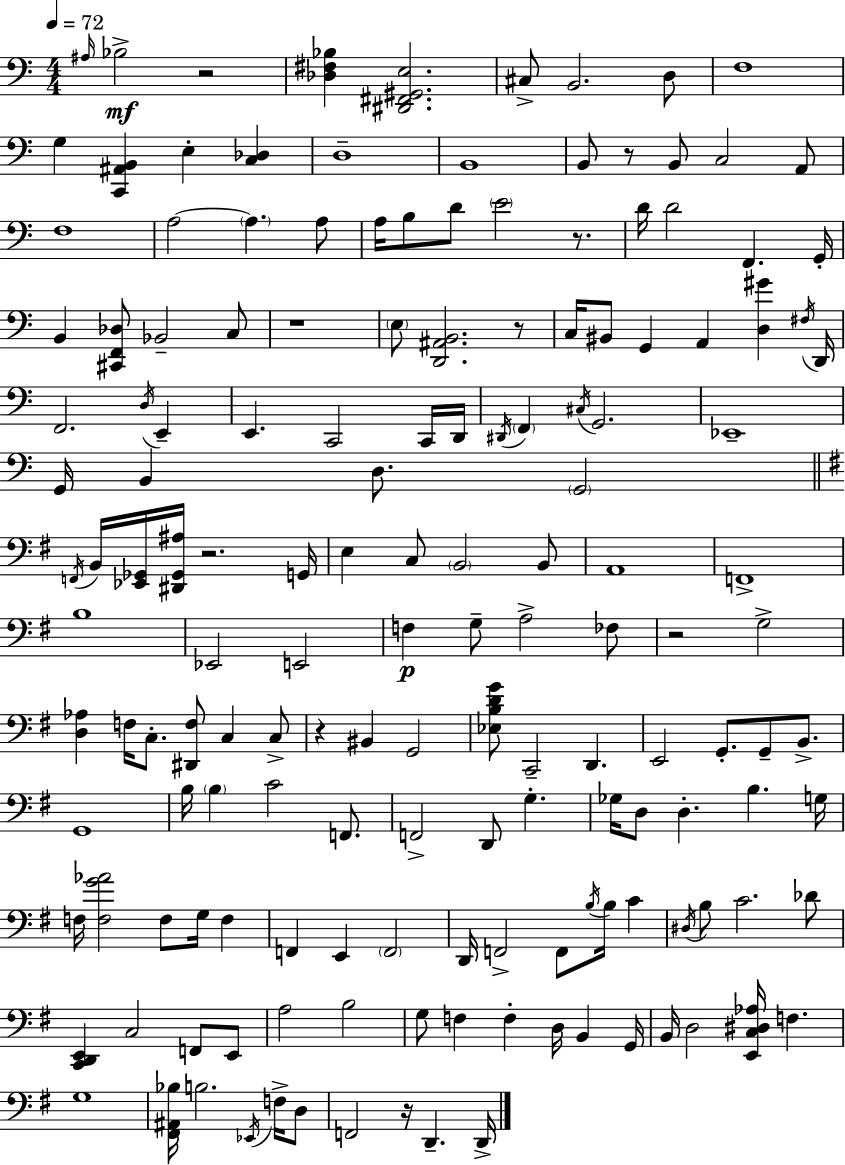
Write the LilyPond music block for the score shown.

{
  \clef bass
  \numericTimeSignature
  \time 4/4
  \key c \major
  \tempo 4 = 72
  \grace { ais16 }\mf bes2-> r2 | <des fis bes>4 <dis, fis, gis, e>2. | cis8-> b,2. d8 | f1 | \break g4 <c, ais, b,>4 e4-. <c des>4 | d1-- | b,1 | b,8 r8 b,8 c2 a,8 | \break f1 | a2~ \parenthesize a4. a8 | a16 b8 d'8 \parenthesize e'2 r8. | d'16 d'2 f,4. g,16-. | \break b,4 <cis, f, des>8 bes,2-- c8 | r1 | \parenthesize e8 <d, ais, b,>2. r8 | c16 bis,8 g,4 a,4 <d gis'>4 \acciaccatura { fis16 } d,16 | \break f,2. \acciaccatura { d16 } e,4-- | e,4. c,2 c,16 d,16 | \acciaccatura { dis,16 } \parenthesize f,4 \acciaccatura { cis16 } g,2. | ees,1-- | \break g,16 b,4 d8. \parenthesize g,2 | \bar "||" \break \key e \minor \acciaccatura { f,16 } b,16 <ees, ges,>16 <dis, ges, ais>16 r2. g,16 | e4 c8 \parenthesize b,2 b,8 | a,1 | f,1-> | \break b1 | ees,2 e,2 | f4\p g8-- a2-> fes8 | r2 g2-> | \break <d aes>4 f16 c8.-. <dis, f>8 c4 c8-> | r4 bis,4 g,2 | <ees b d' g'>8 c,2-- d,4. | e,2 g,8.-. g,8-- b,8.-> | \break g,1 | b16 \parenthesize b4 c'2 f,8. | f,2-> d,8 g4.-. | ges16 d8 d4.-. b4. g16 | \break f16 <f g' aes'>2 f8 g16 f4 | f,4 e,4 \parenthesize f,2 | d,16 f,2-> f,8 \acciaccatura { b16 } b16 c'4 | \acciaccatura { dis16 } b8 c'2. des'8 | \break <c, d, e,>4 c2 f,8 e,8 | a2 b2 | g8 f4 f4-. d16 b,4 g,16 | b,16 d2 <e, c dis aes>16 f4. | \break g1 | <fis, ais, bes>16 b2. \acciaccatura { ees,16 } f16-> d8 | f,2 r16 d,4.-- d,16-> | \bar "|."
}